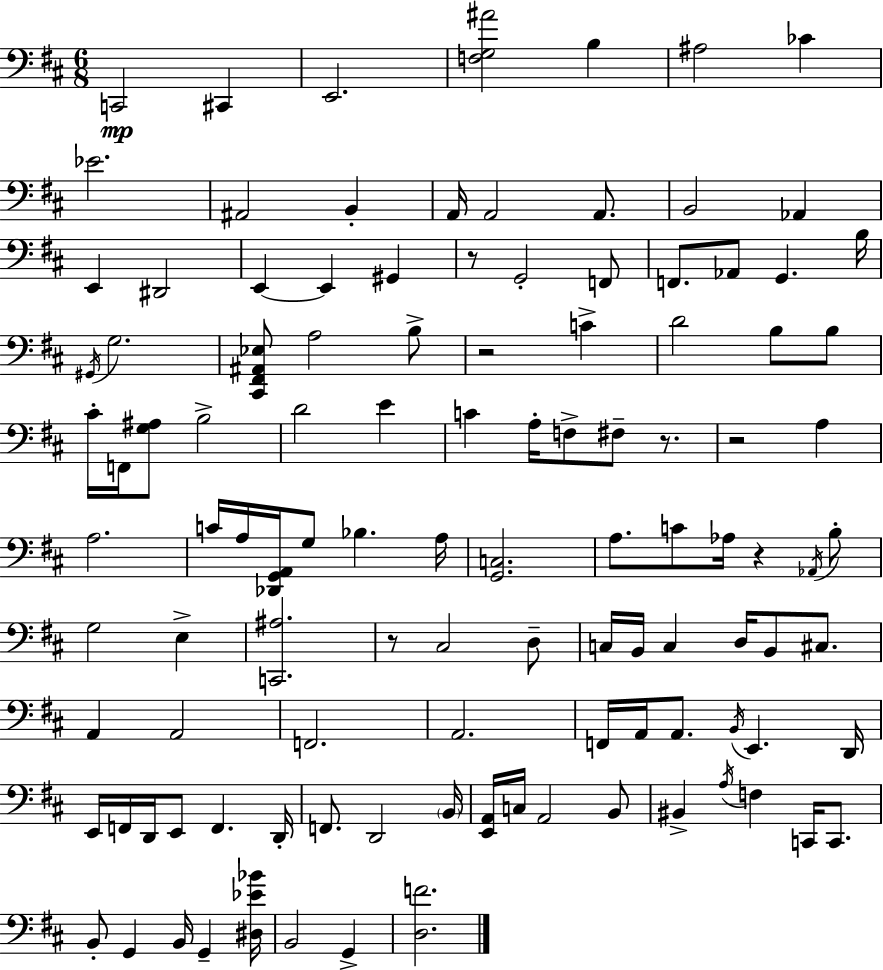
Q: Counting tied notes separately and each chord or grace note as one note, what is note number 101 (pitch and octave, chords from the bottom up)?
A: B2